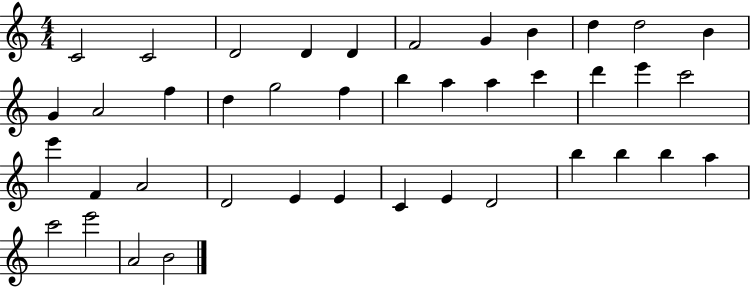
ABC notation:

X:1
T:
M:4/4
L:1/8
K:C
C4 C4 | D4 D2 D2 | F4 G2 B2 | d2 d4 B2 |
G2 A4 f2 | d2 g4 f2 | b2 a2 a2 c'2 | d'2 e'2 c'4 |
e'2 F2 A4 | D4 E2 E2 | C2 E2 D4 | b2 b2 b2 a2 |
c'4 e'4 | A4 B4 |]